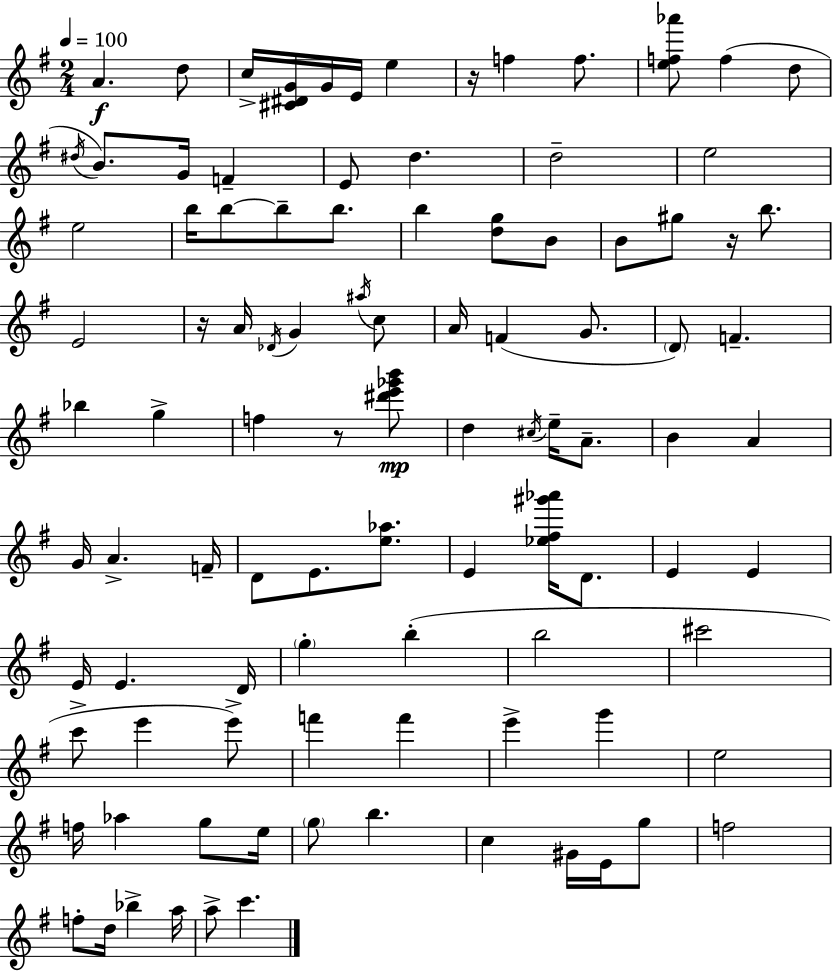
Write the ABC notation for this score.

X:1
T:
M:2/4
L:1/8
Q:1/4=100
K:G
!f!A3 d | !accent!c/2 [^C^DG]/2 G/2 E/2 e2 | z/2 =f2 =f3/2 | [e=f_a'] (=f2 d |
{/^d/2} B3/2) G/2 !tenuto!=F2 | E d3 | !tenuto!d4 | e4 |
e4 | b/2 b- !tenuto!b b3/2 | b2 [dg] B | B ^g z/2 b3/2 |
E4 | z/2 A/2 {/_D/2} G2 {/^a/2} c | A/2 (=F2 G3/2 | D) !tenuto!=F3 |
_b2 !accent!g2 | =f2 z !mp![^d'e'_g'b'] | d2 {/^c/2} !tenuto!e/2 !tenuto!A3/2 | B2 A2 |
G/2 !accent!A3 !tenuto!=F/2 | D E3/2 [e_a]3/2 | E2 [_ef^g'_a']/2 D3/2 | E2 E2 |
E/2 E3 D/2 | .g2 (.b2 | b4 | ^c'4 |
!accent!c' e'2 !accent!e') | =f'2 =f'2 | !accent!e'2 g'2 | e4 |
=f/2 _a2 g e/2 | g b3 | c2 ^G/2 E/2 =g | =f4 |
.=f d/2 !accent!_b2 a/2 | !accent!a c'3 |]